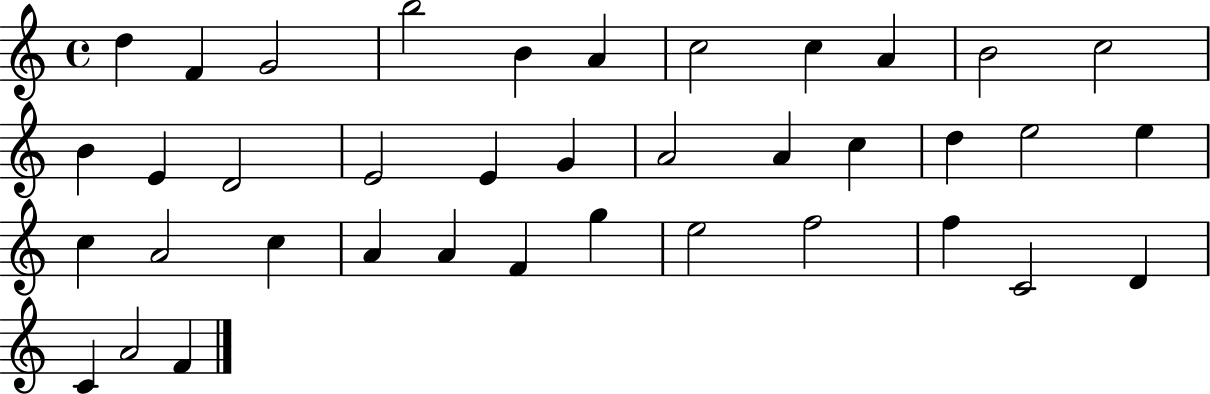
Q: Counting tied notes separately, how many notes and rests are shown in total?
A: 38